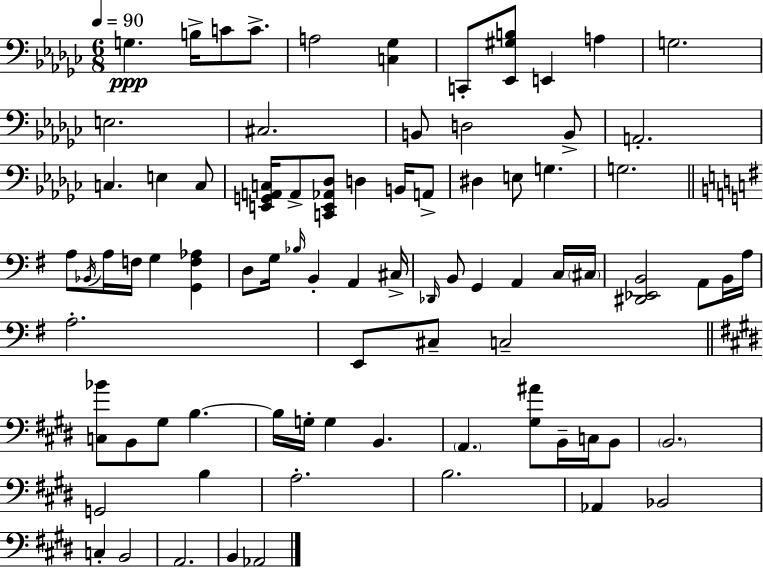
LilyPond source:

{
  \clef bass
  \numericTimeSignature
  \time 6/8
  \key ees \minor
  \tempo 4 = 90
  g4.\ppp b16-> c'8 c'8.-> | a2 <c ges>4 | c,8-. <ees, gis b>8 e,4 a4 | g2. | \break e2. | cis2. | b,8 d2 b,8-> | a,2.-. | \break c4. e4 c8 | <e, g, a, c>16 a,8-> <c, e, aes, des>8 d4 b,16 a,8-> | dis4 e8 g4. | g2. | \break \bar "||" \break \key g \major a8 \acciaccatura { bes,16 } a16 f16 g4 <g, f aes>4 | d8 g16 \grace { bes16 } b,4-. a,4 cis16-> | \grace { des,16 } b,8 g,4 a,4 c16 \parenthesize cis16 | <dis, ees, b,>2 a,8 b,16 a16 | \break a2.-. | e,8 cis8-- c2-- | \bar "||" \break \key e \major <c bes'>8 b,8 gis8 b4.~ | b16 g16-. g4 b,4. | \parenthesize a,4. <gis ais'>8 b,16-- c16 b,8 | \parenthesize b,2. | \break g,2 b4 | a2.-. | b2. | aes,4 bes,2 | \break c4-. b,2 | a,2. | b,4 aes,2 | \bar "|."
}